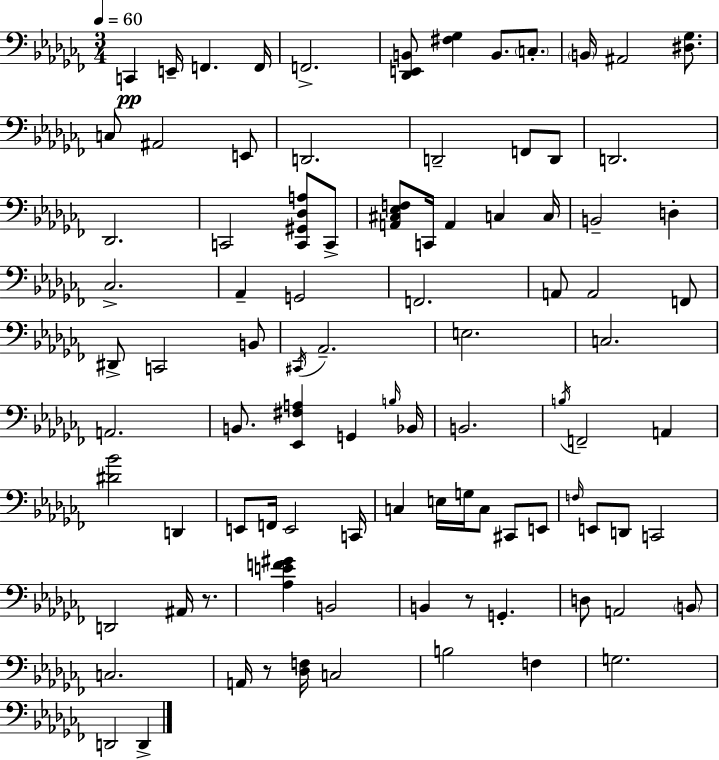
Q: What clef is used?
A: bass